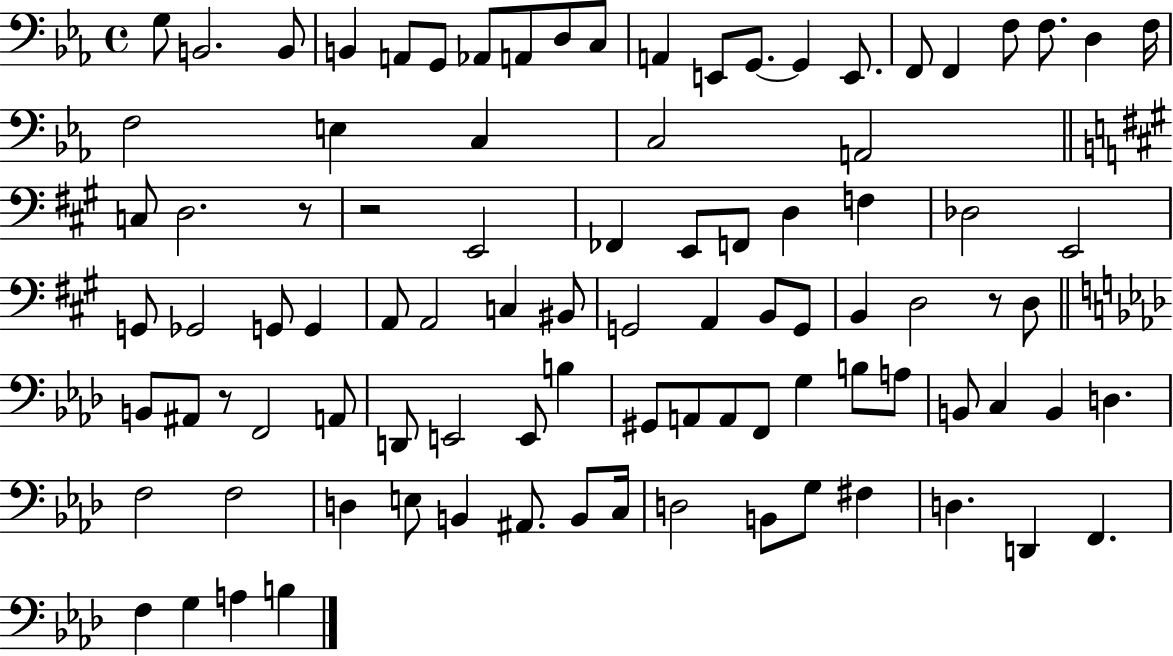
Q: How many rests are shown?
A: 4